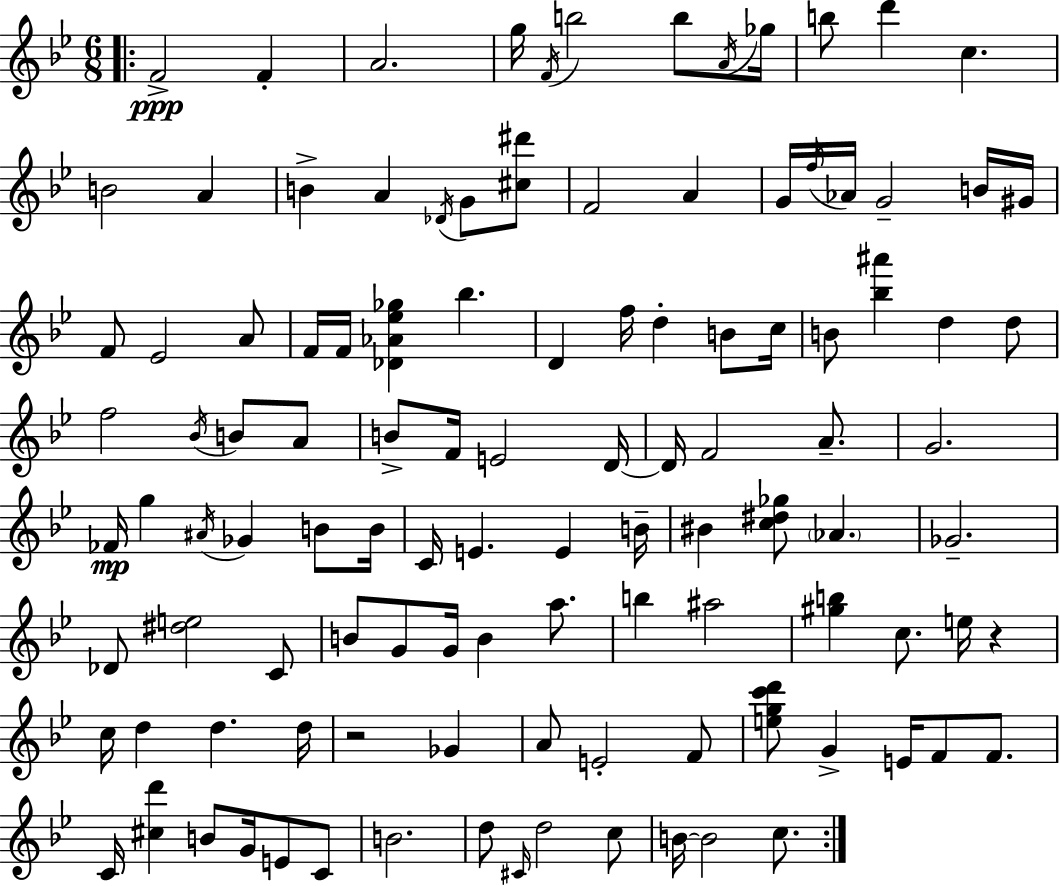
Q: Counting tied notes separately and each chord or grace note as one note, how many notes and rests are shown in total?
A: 111